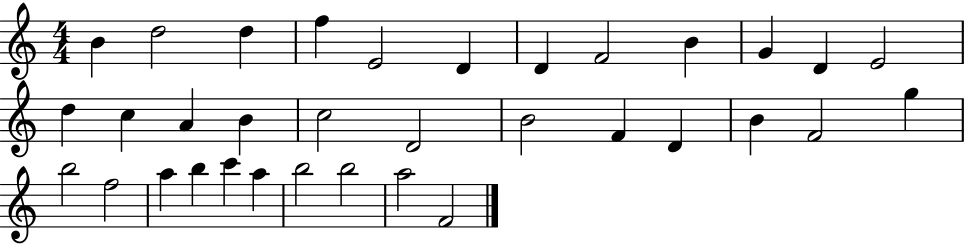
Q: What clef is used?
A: treble